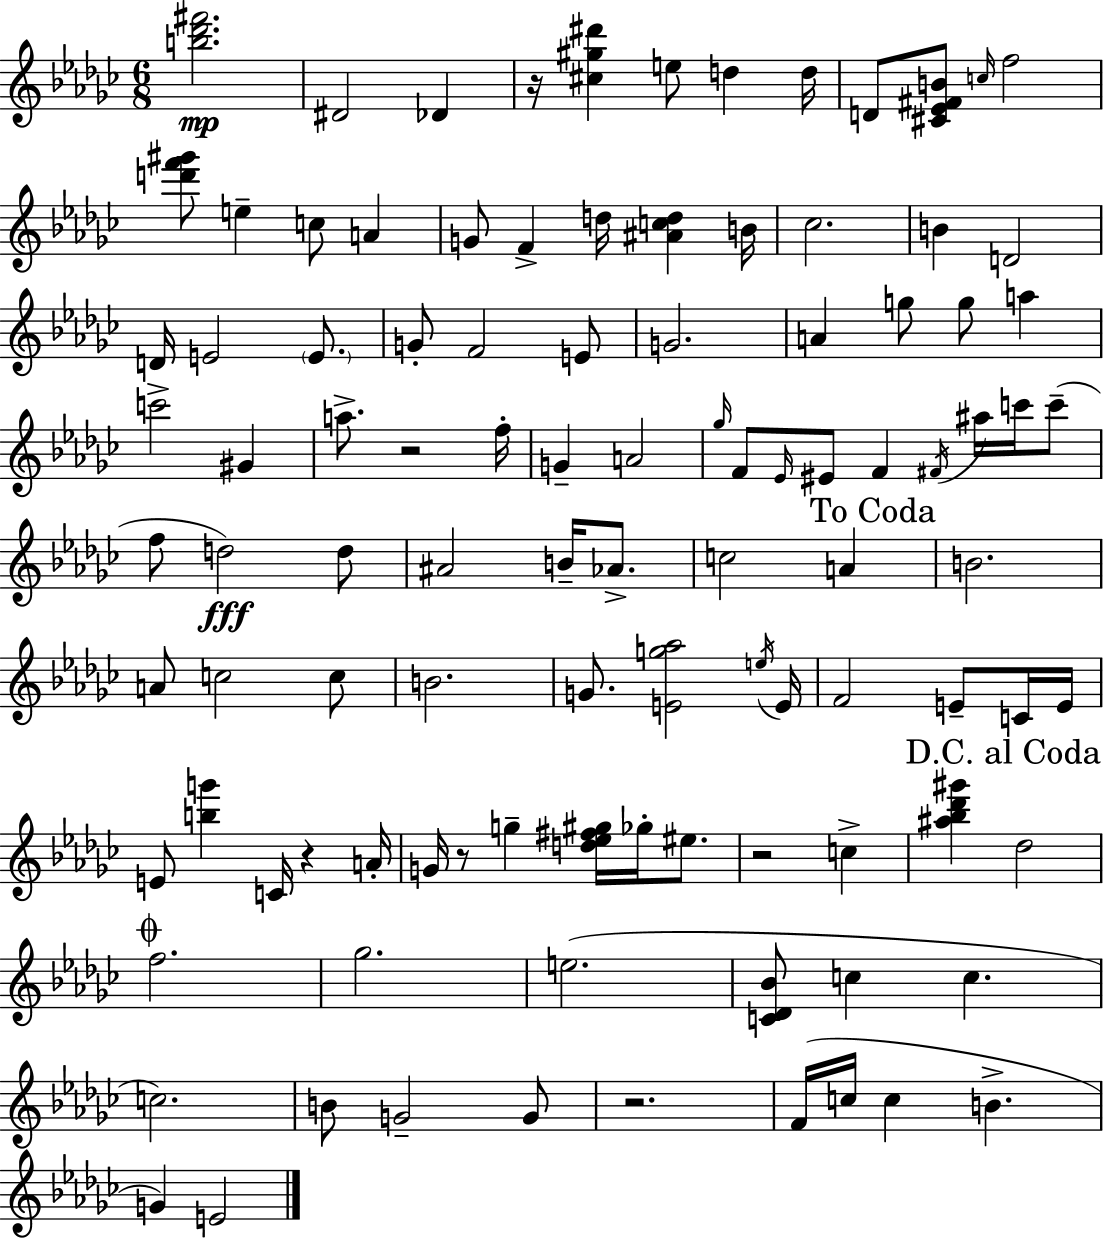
{
  \clef treble
  \numericTimeSignature
  \time 6/8
  \key ees \minor
  <b'' des''' fis'''>2.\mp | dis'2 des'4 | r16 <cis'' gis'' dis'''>4 e''8 d''4 d''16 | d'8 <cis' ees' fis' b'>8 \grace { c''16 } f''2 | \break <d''' f''' gis'''>8 e''4-- c''8 a'4 | g'8 f'4-> d''16 <ais' c'' d''>4 b'16 | ces''2. | b'4 d'2 | \break d'16 e'2 \parenthesize e'8. | g'8-. f'2 e'8 | g'2. | a'4 g''8 g''8 a''4 | \break c'''2-> gis'4 | a''8.-> r2 f''16-. | g'4-- a'2 | \grace { ges''16 } f'8 \grace { ees'16 } eis'8 f'4 \acciaccatura { fis'16 } ais''16 c'''16 c'''8--( | \break f''8 d''2\fff) d''8 | ais'2 b'16-- aes'8.-> | c''2 a'4 | \once \override Score.RehearsalMark.break-visibility = #begin-of-line-invisible \once \override Score.RehearsalMark.self-alignment-X = #RIGHT \mark "To Coda" b'2. | \break a'8 c''2 c''8 | b'2. | g'8. <e' g'' aes''>2 \acciaccatura { e''16 } e'16 | f'2 e'8-- c'16 e'16 | \break e'8 <b'' g'''>4 c'16 r4 a'16-. | g'16 r8 g''4-- <d'' ees'' fis'' gis''>16 ges''16-. eis''8. | r2 c''4-> | <ais'' bes'' des''' gis'''>4 des''2 | \break \once \override Score.RehearsalMark.break-visibility = #begin-of-line-invisible \once \override Score.RehearsalMark.self-alignment-X = #RIGHT \mark "D.C. al Coda" <>^\markup { \musicglyph "scripts.coda" } f''2. | ges''2. | e''2.( | <c' des' bes'>8 c''4 c''4. | \break c''2.) | b'8 g'2-- g'8 | r2. | f'16( c''16 c''4 b'4.-> | \break g'4) e'2 | \bar "|."
}